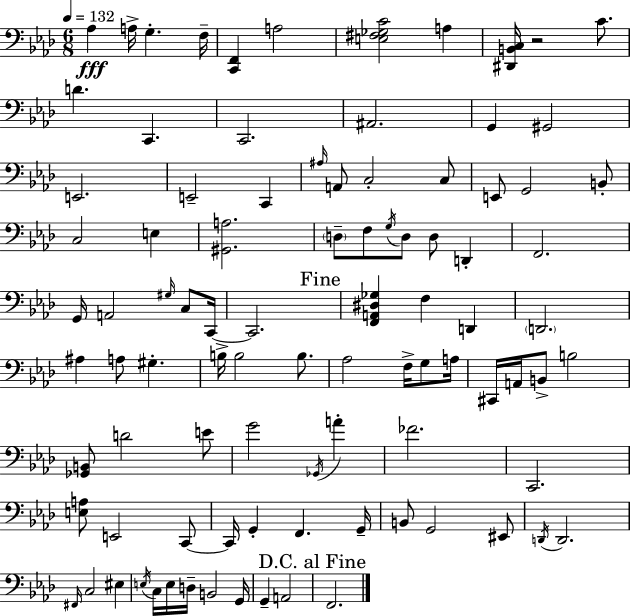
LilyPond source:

{
  \clef bass
  \numericTimeSignature
  \time 6/8
  \key f \minor
  \tempo 4 = 132
  aes4\fff a16-> g4.-. f16-- | <c, f,>4 a2 | <e fis ges c'>2 a4 | <dis, b, c>16 r2 c'8. | \break d'4. c,4. | c,2. | ais,2. | g,4 gis,2 | \break e,2. | e,2-- c,4 | \grace { ais16 } a,8 c2-. c8 | e,8 g,2 b,8-. | \break c2 e4 | <gis, a>2. | \parenthesize d8-- f8 \acciaccatura { g16 } d8 d8 d,4-. | f,2. | \break g,16 a,2 \grace { gis16 } c8 c,16~ | c,2. | \once \override Score.RehearsalMark.break-visibility = #begin-of-line-invisible \once \override Score.RehearsalMark.self-alignment-X = #RIGHT \mark "Fine" <f, a, dis ges>4 f4 d,4 | \parenthesize d,2. | \break ais4 a8 gis4.-. | b16-> b2 b8. | aes2 f16-> g8 a16 | cis,16 a,16 b,8-> b2 | \break <ges, b,>8 d'2 e'8 | g'2 \acciaccatura { ges,16 } a'4-. | fes'2. | c,2. | \break <e a>8 e,2 c,8~ | c,16 g,4-. f,4. g,16-- | b,8 g,2 eis,8 | \acciaccatura { d,16 } d,2. | \break \grace { fis,16 } c2 eis4 | \acciaccatura { e16 } c16 e16 d16-- b,2 g,16 | g,4-- a,2 | f,2. | \break \once \override Score.RehearsalMark.break-visibility = #begin-of-line-invisible \once \override Score.RehearsalMark.self-alignment-X = #RIGHT \mark "D.C. al Fine" \bar "|."
}